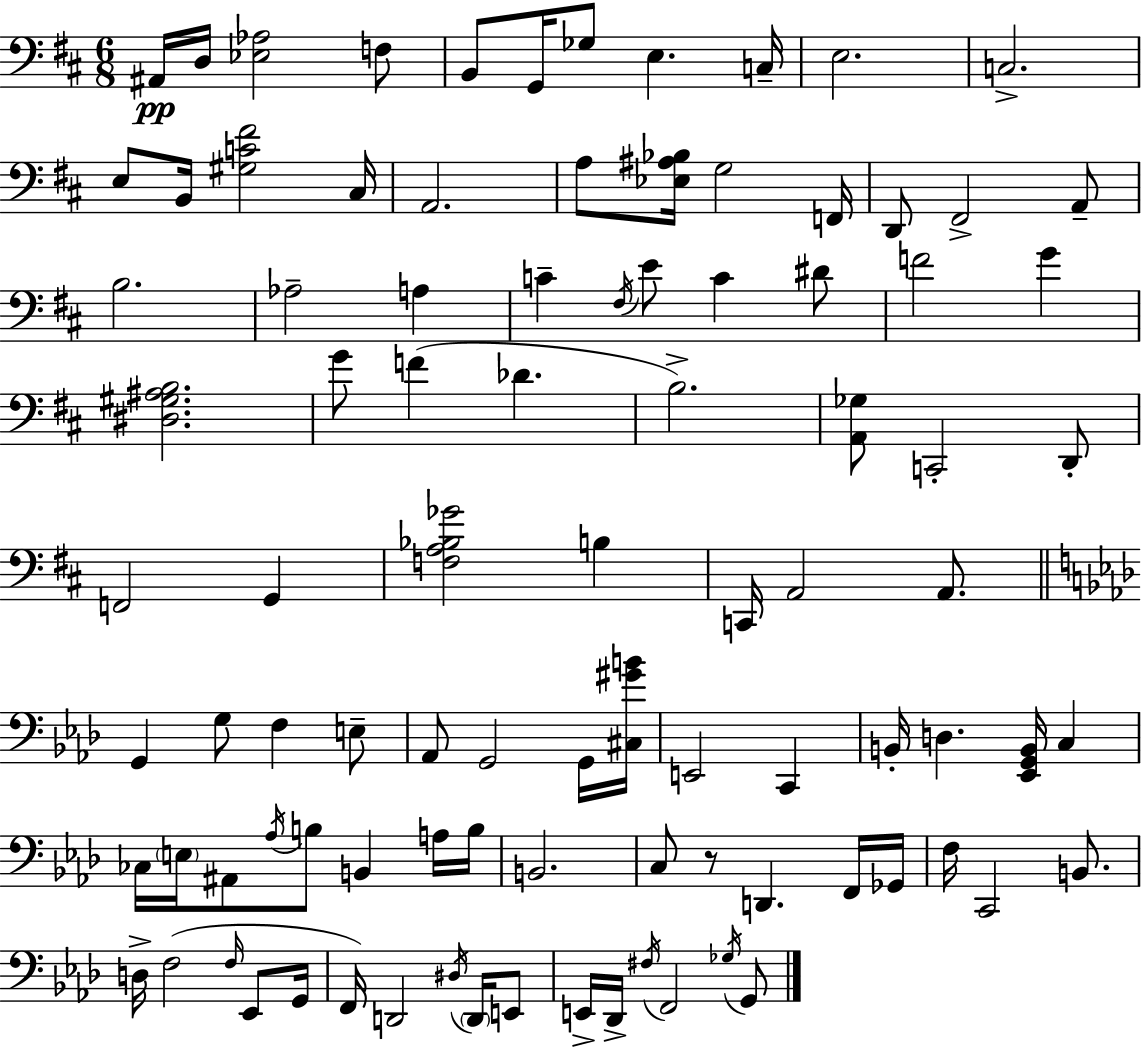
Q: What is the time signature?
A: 6/8